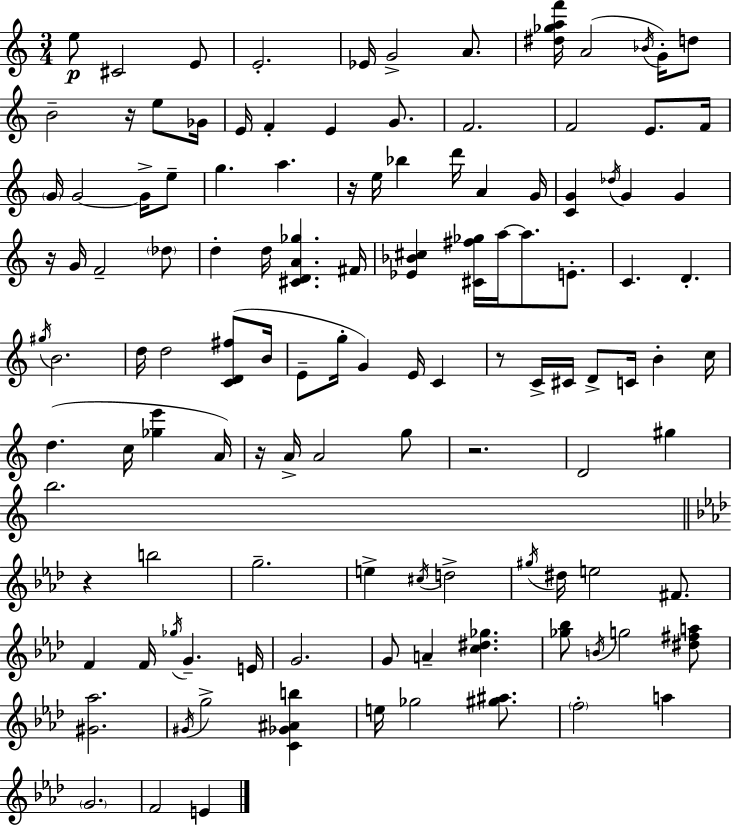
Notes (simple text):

E5/e C#4/h E4/e E4/h. Eb4/s G4/h A4/e. [D#5,Gb5,A5,F6]/s A4/h {Bb4/s} G4/s D5/e B4/h R/s E5/e Gb4/s E4/s F4/q E4/q G4/e. F4/h. F4/h E4/e. F4/s G4/s G4/h G4/s E5/e G5/q. A5/q. R/s E5/s Bb5/q D6/s A4/q G4/s [C4,G4]/q {Db5/s} G4/q G4/q R/s G4/s F4/h Db5/e D5/q D5/s [C#4,D4,A4,Gb5]/q. F#4/s [Eb4,Bb4,C#5]/q [C#4,F#5,Gb5]/s A5/s A5/e. E4/e. C4/q. D4/q. {G#5/s} B4/h. D5/s D5/h [C4,D4,F#5]/e B4/s E4/e G5/s G4/q E4/s C4/q R/e C4/s C#4/s D4/e C4/s B4/q C5/s D5/q. C5/s [Gb5,E6]/q A4/s R/s A4/s A4/h G5/e R/h. D4/h G#5/q B5/h. R/q B5/h G5/h. E5/q {C#5/s} D5/h {G#5/s} D#5/s E5/h F#4/e. F4/q F4/s {Gb5/s} G4/q. E4/s G4/h. G4/e A4/q [C5,D#5,Gb5]/q. [Gb5,Bb5]/e {B4/s} G5/h [D#5,F#5,A5]/e [G#4,Ab5]/h. {G#4/s} G5/h [C4,Gb4,A#4,B5]/q E5/s Gb5/h [G#5,A#5]/e. F5/h A5/q G4/h. F4/h E4/q